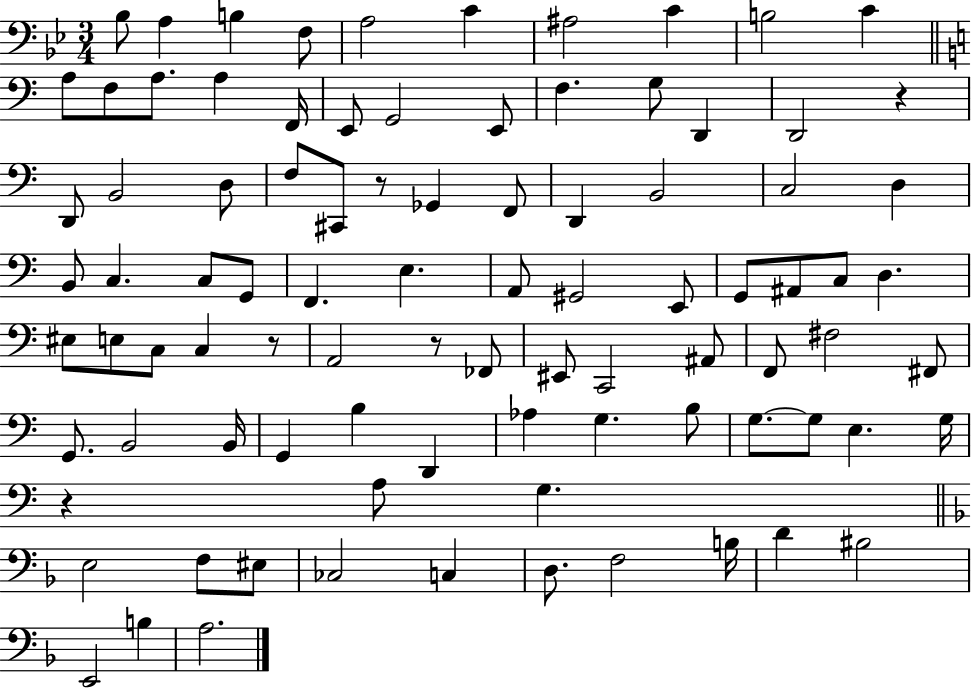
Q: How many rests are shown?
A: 5